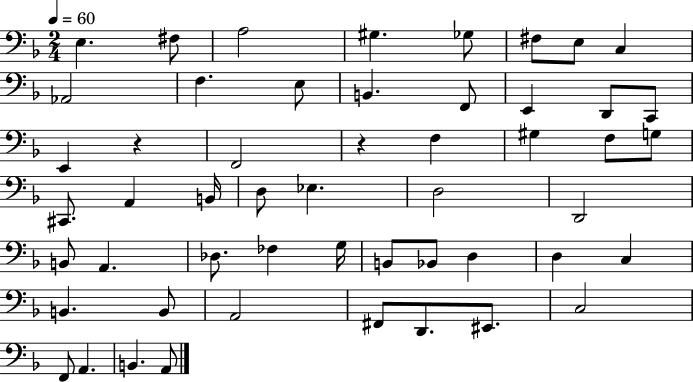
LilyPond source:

{
  \clef bass
  \numericTimeSignature
  \time 2/4
  \key f \major
  \tempo 4 = 60
  e4. fis8 | a2 | gis4. ges8 | fis8 e8 c4 | \break aes,2 | f4. e8 | b,4. f,8 | e,4 d,8 c,8 | \break e,4 r4 | f,2 | r4 f4 | gis4 f8 g8 | \break cis,8. a,4 b,16 | d8 ees4. | d2 | d,2 | \break b,8 a,4. | des8. fes4 g16 | b,8 bes,8 d4 | d4 c4 | \break b,4. b,8 | a,2 | fis,8 d,8. eis,8. | c2 | \break f,8 a,4. | b,4. a,8 | \bar "|."
}